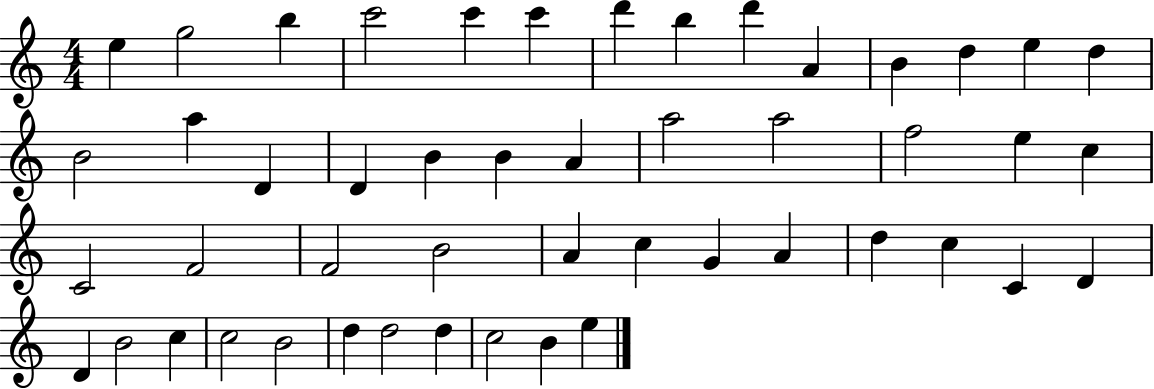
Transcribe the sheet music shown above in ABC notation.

X:1
T:
M:4/4
L:1/8
K:C
e2 g4 b2 | c'4 c'2 c'2 | d'2 b2 d'2 A2 | B2 d2 e2 d2 |
B4 a2 D2 | D2 B2 B2 A2 | a4 a4 | f4 e2 c2 |
C4 F4 | F4 B4 | A2 c2 G2 A2 | d2 c2 C2 D2 |
D2 B4 c2 | c4 B4 | d2 d4 d2 | c4 B2 e2 |]